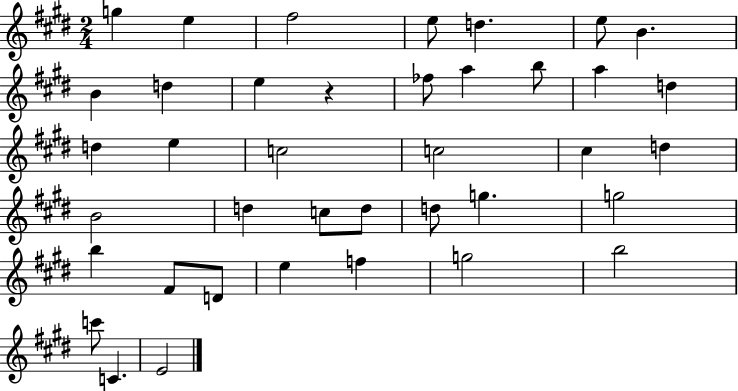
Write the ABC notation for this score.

X:1
T:
M:2/4
L:1/8
K:E
=g2 e2 | f4 | e =d3 | e B3 |
B2 =d2 | e2 z2 | _f a2 b | a2 =d2 |
=d2 e2 | =c4 | =c4 | c2 =d2 |
B4 | =d2 =c =d | =d =g3 | =g4 |
b2 F =D | e2 =f2 | =g4 | b4 |
=c' =C3 | E4 |]